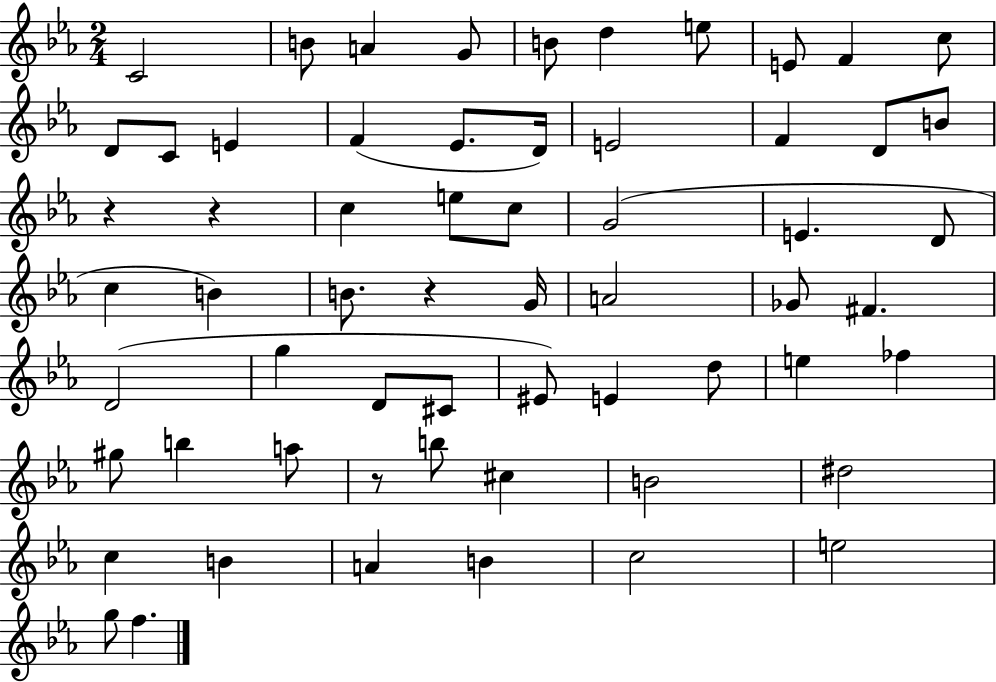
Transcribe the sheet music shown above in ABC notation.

X:1
T:
M:2/4
L:1/8
K:Eb
C4 | =B =A2 G | =B d2 =e | =E F2 c |
D C =E2 | (F2 E3/2 D/2) | =E4 | F2 D =B |
z2 z2 | c2 =e c | (G4 | =E3 D |
c2 =B2) | =B3/2 z2 G/2 | =A4 | _G ^F3 |
(D4 | g2 D ^C | ^E) =E2 d | =e2 _f2 |
^g =b2 =a | z =b ^c2 | =B4 | ^d4 |
c2 =B2 | =A2 =B2 | c4 | =e4 |
g f3 |]